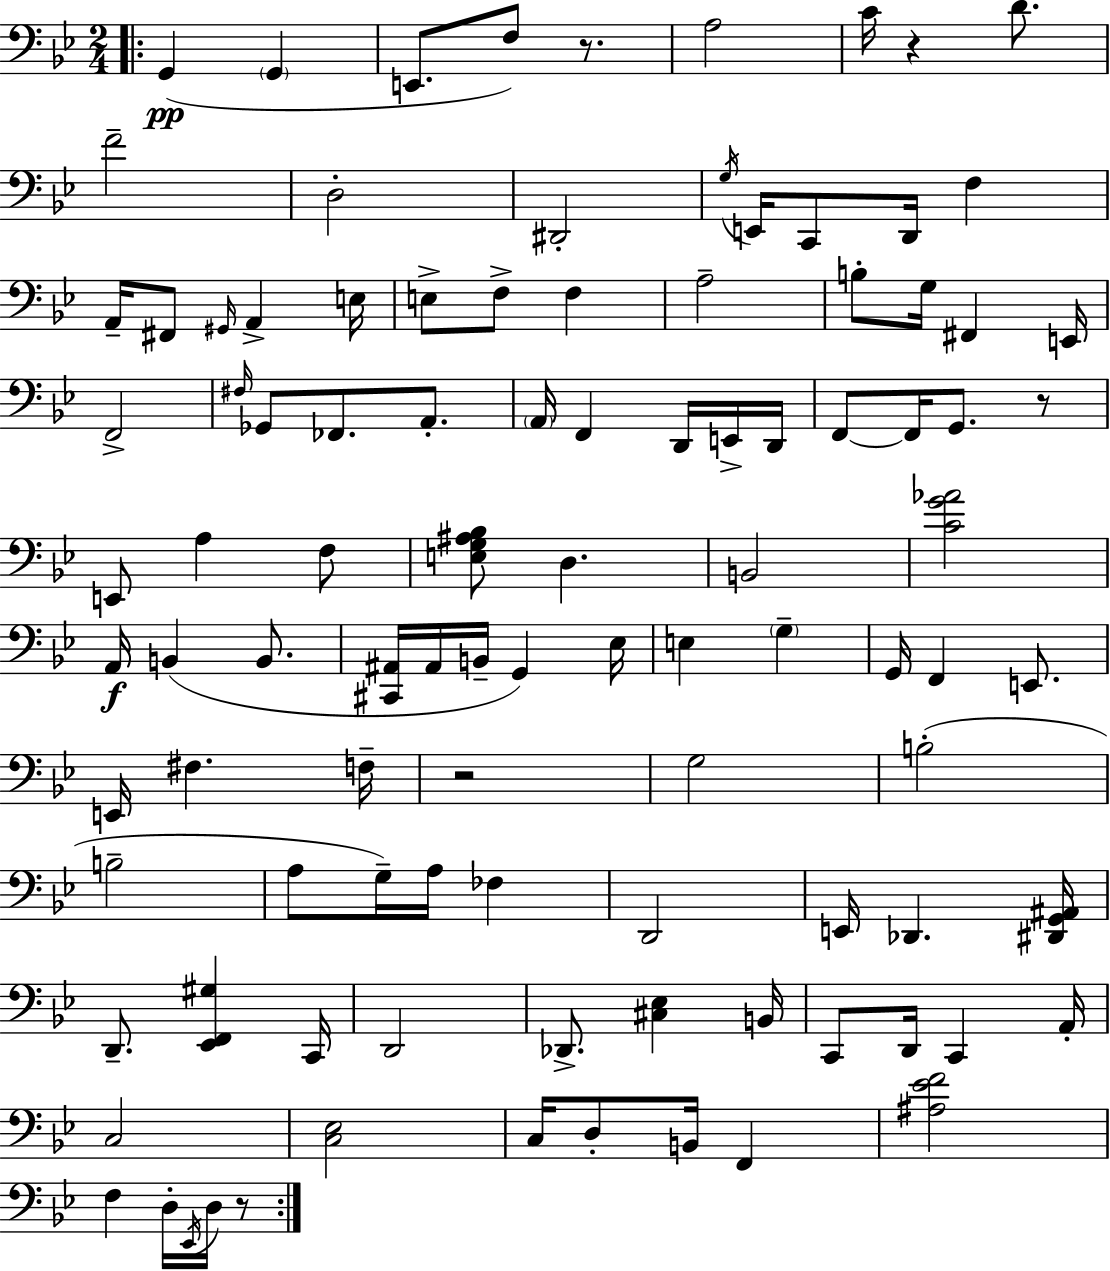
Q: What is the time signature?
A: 2/4